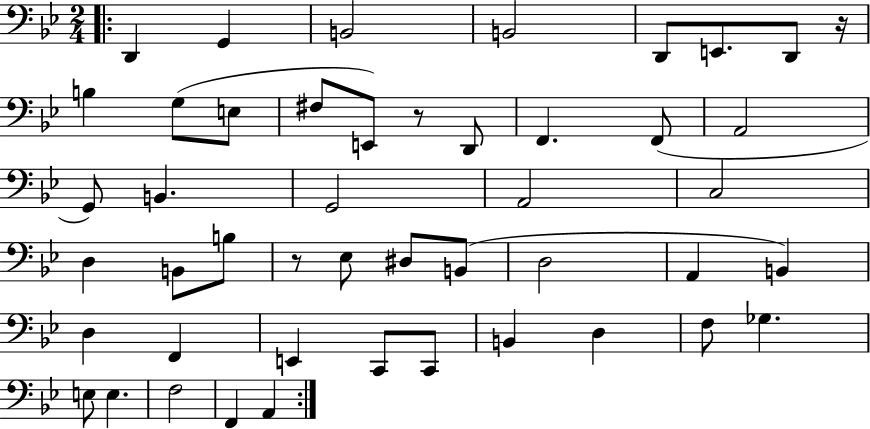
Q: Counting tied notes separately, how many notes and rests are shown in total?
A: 47